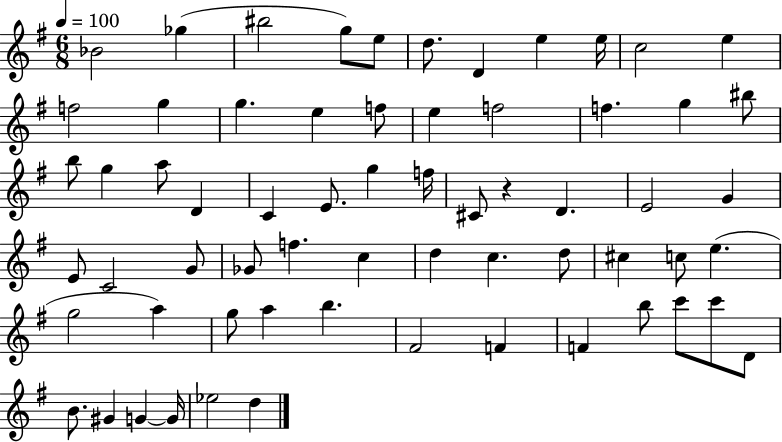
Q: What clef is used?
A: treble